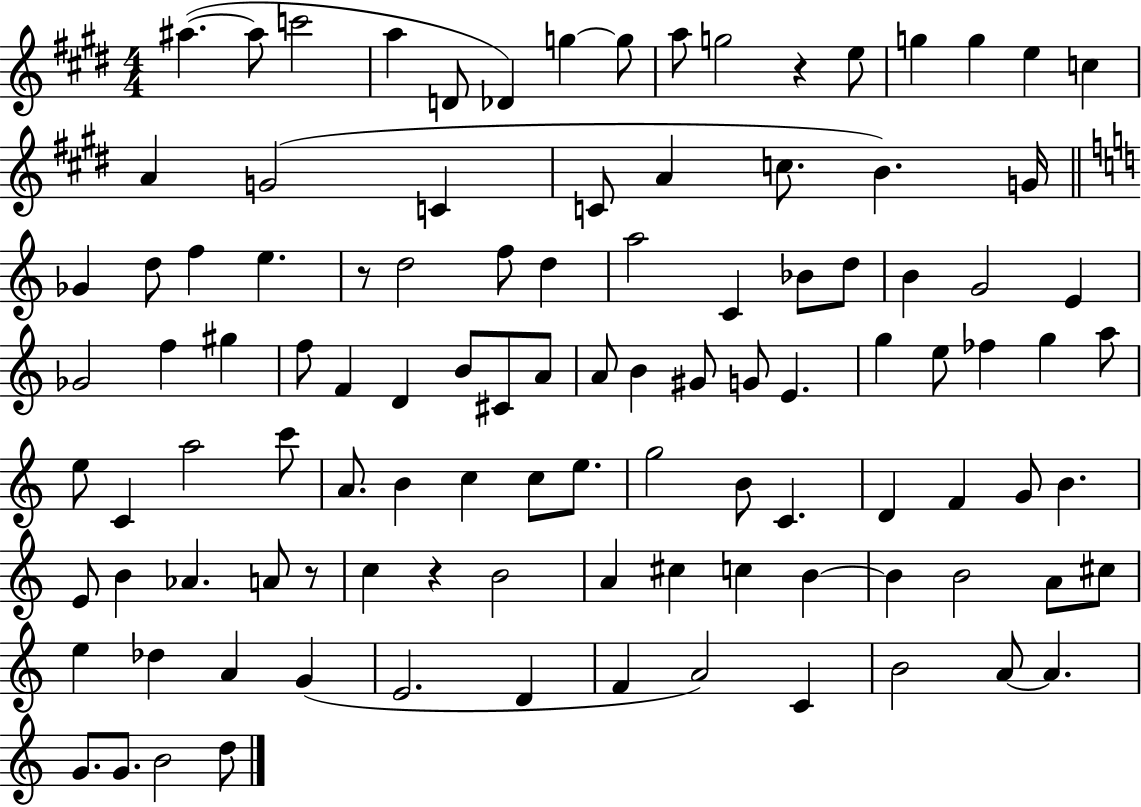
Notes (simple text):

A#5/q. A#5/e C6/h A5/q D4/e Db4/q G5/q G5/e A5/e G5/h R/q E5/e G5/q G5/q E5/q C5/q A4/q G4/h C4/q C4/e A4/q C5/e. B4/q. G4/s Gb4/q D5/e F5/q E5/q. R/e D5/h F5/e D5/q A5/h C4/q Bb4/e D5/e B4/q G4/h E4/q Gb4/h F5/q G#5/q F5/e F4/q D4/q B4/e C#4/e A4/e A4/e B4/q G#4/e G4/e E4/q. G5/q E5/e Fb5/q G5/q A5/e E5/e C4/q A5/h C6/e A4/e. B4/q C5/q C5/e E5/e. G5/h B4/e C4/q. D4/q F4/q G4/e B4/q. E4/e B4/q Ab4/q. A4/e R/e C5/q R/q B4/h A4/q C#5/q C5/q B4/q B4/q B4/h A4/e C#5/e E5/q Db5/q A4/q G4/q E4/h. D4/q F4/q A4/h C4/q B4/h A4/e A4/q. G4/e. G4/e. B4/h D5/e